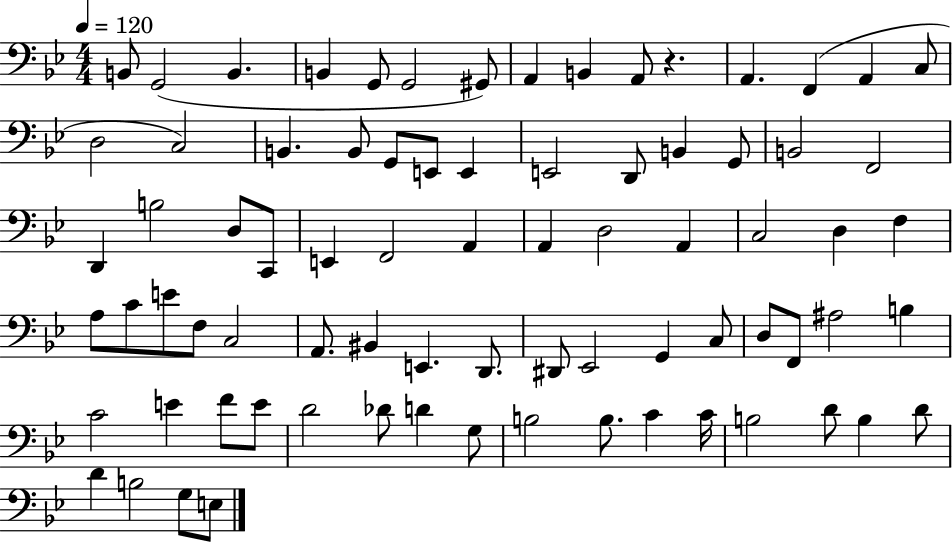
{
  \clef bass
  \numericTimeSignature
  \time 4/4
  \key bes \major
  \tempo 4 = 120
  b,8 g,2( b,4. | b,4 g,8 g,2 gis,8) | a,4 b,4 a,8 r4. | a,4. f,4( a,4 c8 | \break d2 c2) | b,4. b,8 g,8 e,8 e,4 | e,2 d,8 b,4 g,8 | b,2 f,2 | \break d,4 b2 d8 c,8 | e,4 f,2 a,4 | a,4 d2 a,4 | c2 d4 f4 | \break a8 c'8 e'8 f8 c2 | a,8. bis,4 e,4. d,8. | dis,8 ees,2 g,4 c8 | d8 f,8 ais2 b4 | \break c'2 e'4 f'8 e'8 | d'2 des'8 d'4 g8 | b2 b8. c'4 c'16 | b2 d'8 b4 d'8 | \break d'4 b2 g8 e8 | \bar "|."
}